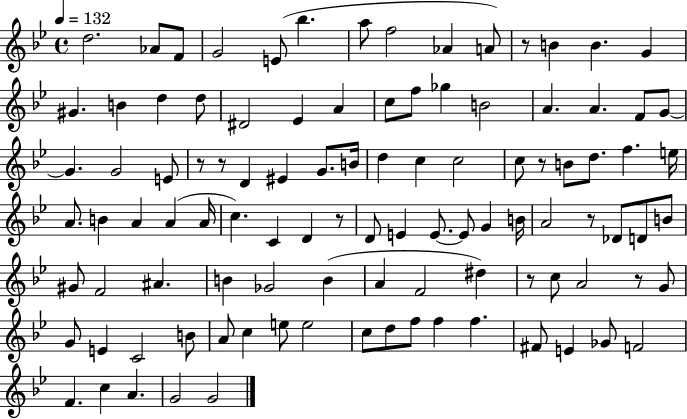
X:1
T:
M:C
L:1/8
Q:1/4=132
K:Bb
d6 _A F | G4 (=E b3 | a f4 _A2 =A) | z =B2 =B3 G2 |
^G3 =B2 d2 d | ^D4 E2 A2 | c f _g2 =B4 | A3 A3 F G- |
G3 G4 =E | z z D2 ^E2 G3/2 =B/2 | d2 c2 c4 | c z =B d3/2 f3 =e/2 |
A3/2 =B2 A2 (A2 A/2 | c3) C2 D2 z | D =E2 =E3/2- =E G2 =B/2 | A4 z _D =D =B |
^G F4 ^A3 | =B2 _G4 (=B2 | A2 F4 ^d2) | z c A4 z G |
G =E2 C4 =B | A c2 =e =e4 | c d f f2 f3 | ^F =E2 _G =F4 |
F3 c2 A3 | G4 G4 |]